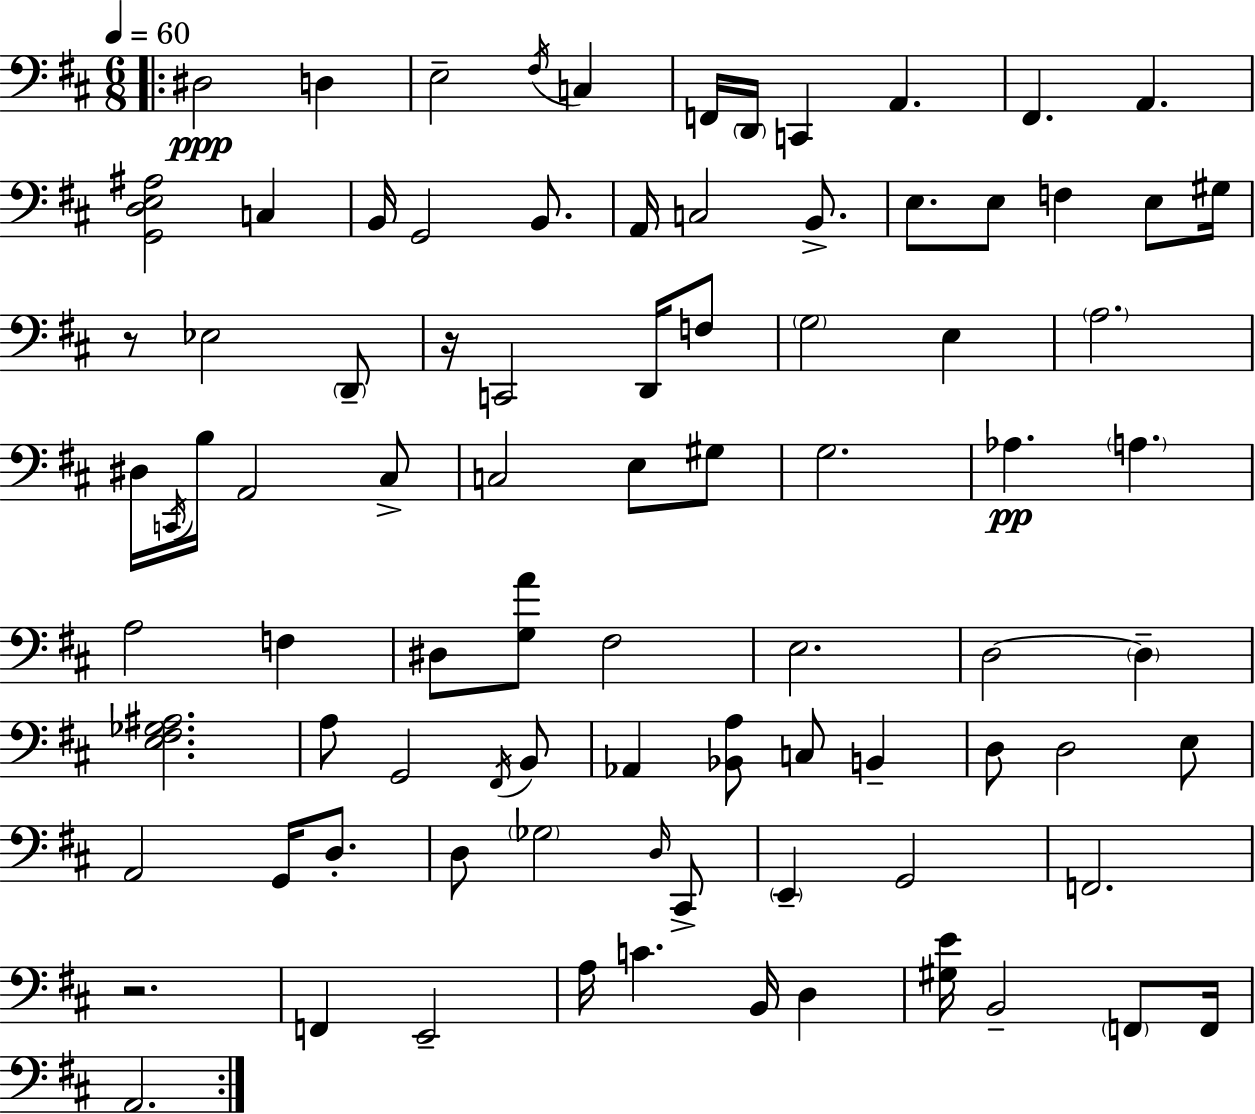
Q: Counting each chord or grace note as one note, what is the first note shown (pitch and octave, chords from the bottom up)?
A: D#3